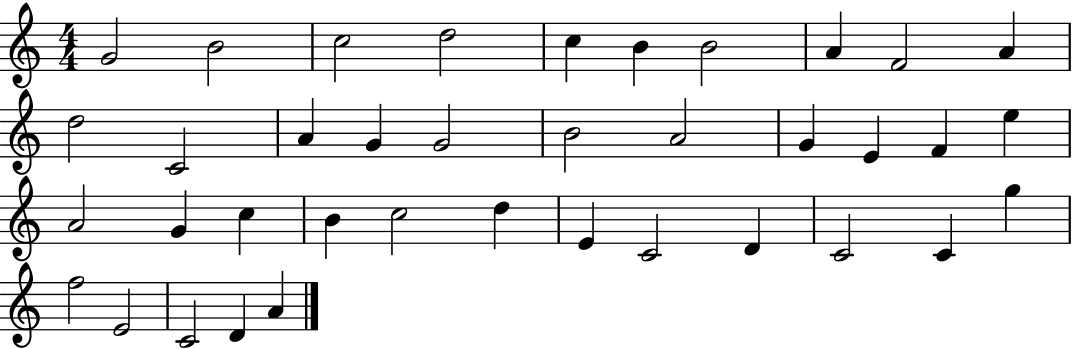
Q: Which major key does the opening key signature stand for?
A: C major